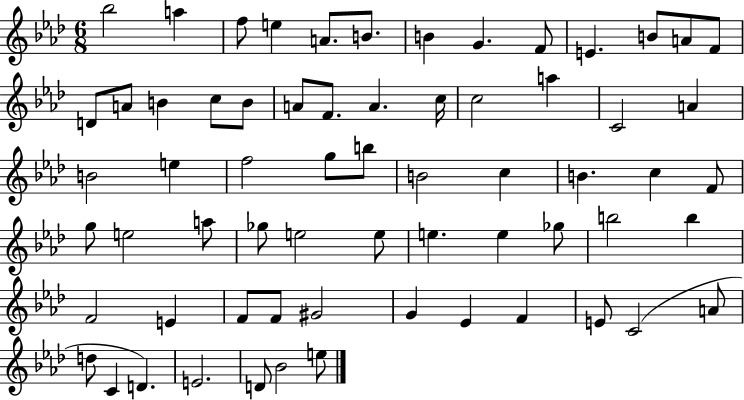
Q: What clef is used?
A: treble